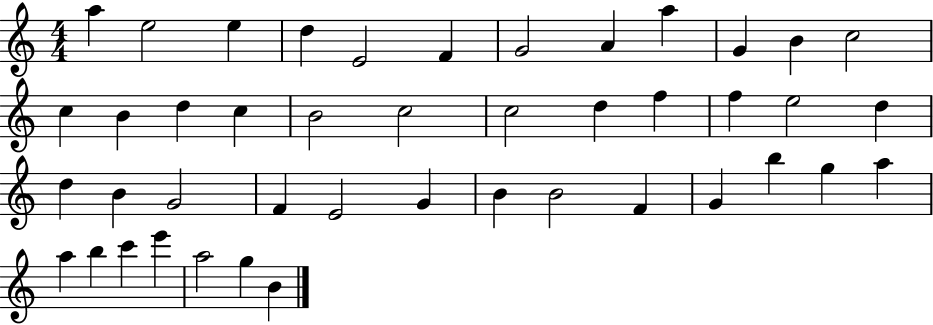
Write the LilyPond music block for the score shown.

{
  \clef treble
  \numericTimeSignature
  \time 4/4
  \key c \major
  a''4 e''2 e''4 | d''4 e'2 f'4 | g'2 a'4 a''4 | g'4 b'4 c''2 | \break c''4 b'4 d''4 c''4 | b'2 c''2 | c''2 d''4 f''4 | f''4 e''2 d''4 | \break d''4 b'4 g'2 | f'4 e'2 g'4 | b'4 b'2 f'4 | g'4 b''4 g''4 a''4 | \break a''4 b''4 c'''4 e'''4 | a''2 g''4 b'4 | \bar "|."
}